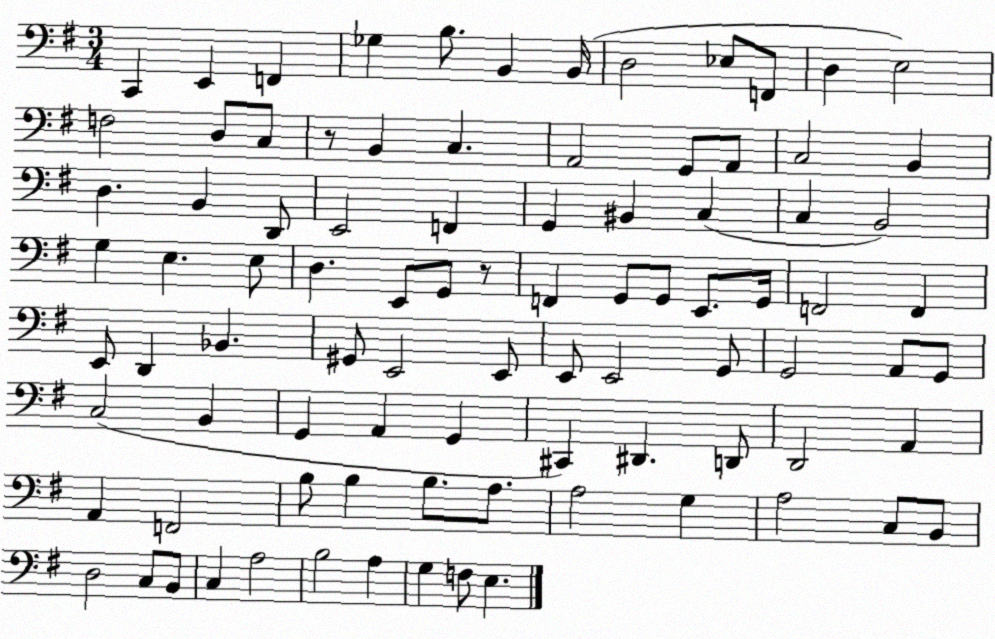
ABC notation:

X:1
T:
M:3/4
L:1/8
K:G clef=bass
C,,2 E,,2 =F,,2 | _G,2 B,3/2 B,,2 (B,,/2 | D,4 _E, =F,, | D,2 E,4) |
=F,4 D, C, | z B,,2 C,3 | A,,4 G,, A,, | C,4 B,,2 |
D,3 B,,2 D,, | E,,4 =F,,2 | G,,2 ^B,,2 (C,2 | C,2 B,,4) |
G,2 E,3 E, | D,3 E,, G,, z | =F,,2 G,, G,, E,,3/2 G,,/2 | =F,,4 =F,,2 |
E,, D,,2 _B,,3 | ^G,, E,,4 E,, | E,, E,,4 G,, | G,,4 A,, G,, |
(C,4 B,,2 | G,,2 A,,2 G,,2 | ^C,,2) ^D,,3 =D,, | D,,4 A,,2 |
A,,2 =F,,4 | B, B,2 B,3/2 A,3/2 | A,4 G,2 | A,4 C, B,, |
D,4 C, B,, | C,2 A,4 | B,4 A,2 | G,2 =F, E,3 |]